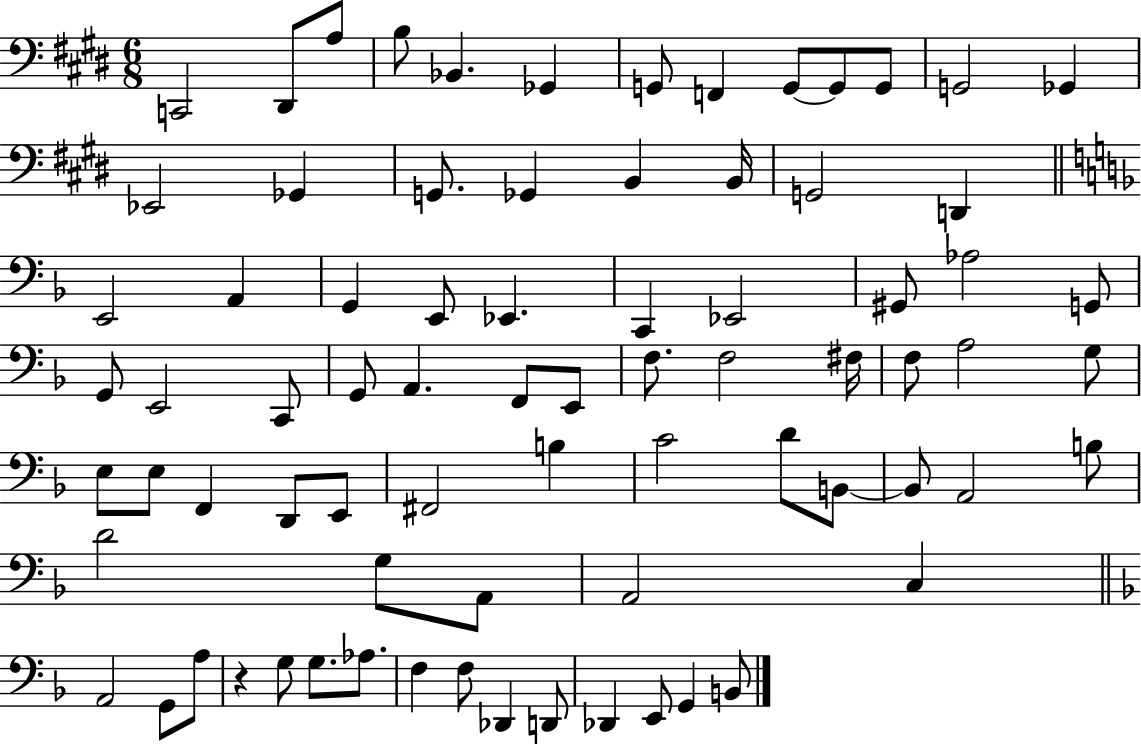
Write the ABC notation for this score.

X:1
T:
M:6/8
L:1/8
K:E clef=bass
=C,,4 D,, A, | B, _B,,3 _G,,2 | =G,, =F,,2 =G,,- =G,, =G,, | =G,,4 _G,,2 |
_E,,4 _G,,2 | =G,,3/2 _G,,2 B,,2 B,,/2 | =G,,4 =D,,2 ||
K:Dm clef=bass
E,,4 A,,2 | G,,2 E,, _E,,3 | C,,2 _E,,4 | ^G,, _A,4 =G,, |
G,, E,,4 C,, | G,, A,,3 F,, E,, | F,3/2 F,4 ^F,/2 | F, A,4 G, |
E, E, F,,2 D,, E,, | ^F,,4 =B,2 | C4 D =B,,- | =B,, A,,4 =B, |
D4 G, A,, | A,,4 C,2 ||
K:Dm clef=bass
A,,4 G,, A, | z2 G, G,3/2 _A,3/2 | F,2 F, _D,,2 =D,, | _D,,2 E,, G,,2 =B,, |]